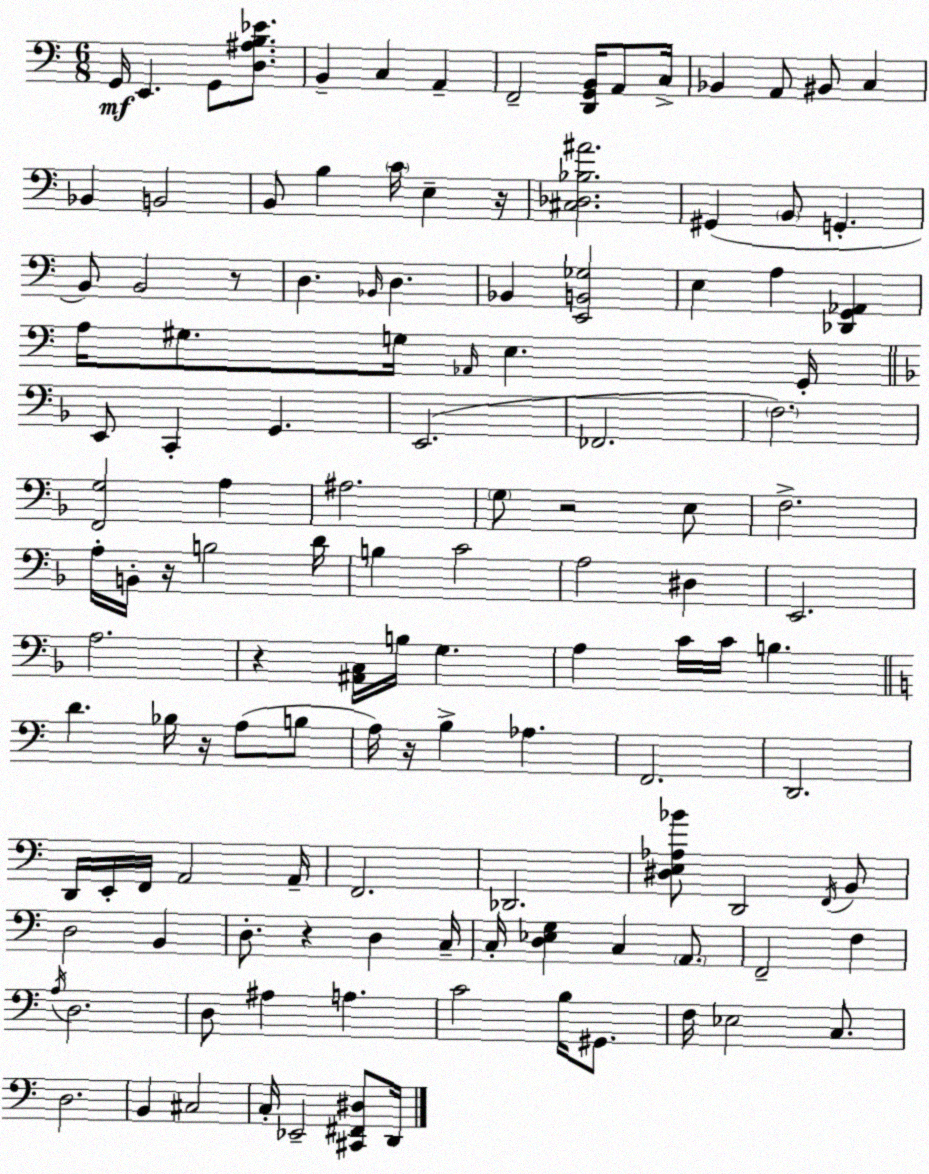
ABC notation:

X:1
T:
M:6/8
L:1/8
K:Am clef=bass
!mf!G,,/2 E,,3 G,, [D,^A,B,_E]3/2 | !tenuto!B,,2 C,2 !tenuto!A,,2 | !tenuto!F,,4 [D,,G,,B,,]/2 A,, !accent!C,/2 | _B,,2 A,, ^B,, C,2 |
_B,,2 =B,,4 | B,, B,2 C/2 !tenuto!E,2 z/2 | [^C,_D,_B,^A]6 | (^G,,2 B,, .=G,,3 |
B,,) B,,4 z | D,3 {_B,,/2} D,3 | _B,,2 [E,,=B,,_G,]4 | E,2 A,2 [_D,,G,,_A,,]2 |
A,/2 ^G,3/2 =G,/2 {_A,,/2} E,3 .=G,,/2 ||
K:Dm clef=bass
E,, .C,,2 G,,3 | (E,,6 | _F,,6 | F,6) |
[F,,G,]4 A,2 | ^A,6 | G, z4 E, | !accent!F,6 |
.A,/2 .=B,,/2 z/2 =B,4 D/2 | =B,2 C4 | A,4 ^D,2 | E,,6 |
A,6 | z2 [^A,,C,]/2 =B,/2 G,3 | A,2 C/2 C/2 =B,3 ||
K:C clef=bass
D3 _B,/2 z/2 (A, =B, | A,/2) z/2 !accent!B,2 _A,3 | F,,6 | D,,6 |
D,,/2 .E,,/2 F,,/2 A,,4 !tenuto!A,,/2 | F,,6 | _D,,6 | [^D,E,_A,_B] =D,,4 {/F,,/2} =B,, |
D,4 B,,2 | .D,3/2 z2 D,2 !tenuto!C,/2 | .C,/2 [D,_E,G,]2 C,2 A,,3/2 | !tenuto!F,,4 F,2 |
{/A,/2} D,6 | D, ^A,2 =A,3 | C4 B,/2 ^G,,3/2 | F,/2 _E,4 C,3/2 |
D,6 | B,,2 ^C,4 | .C,/2 !tenuto!_E,,4 [^C,,^F,,^D,] =D,,/2 |]